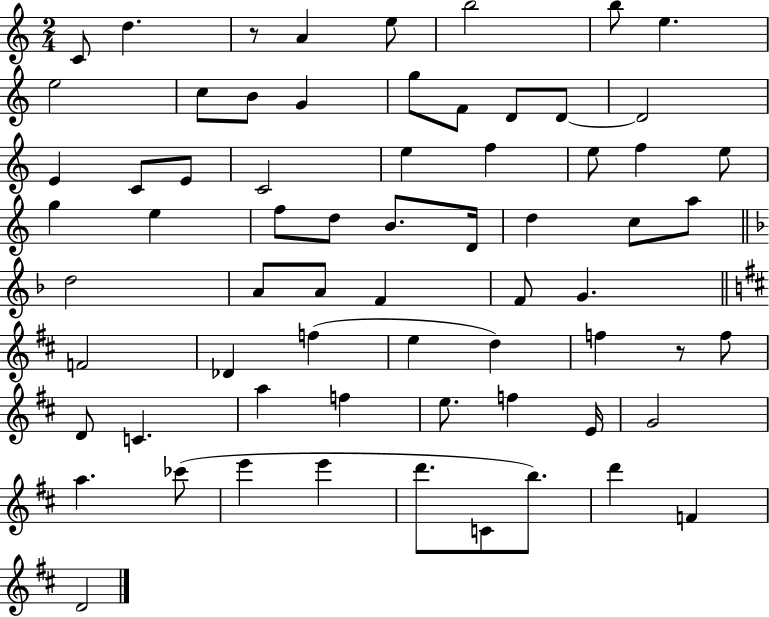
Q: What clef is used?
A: treble